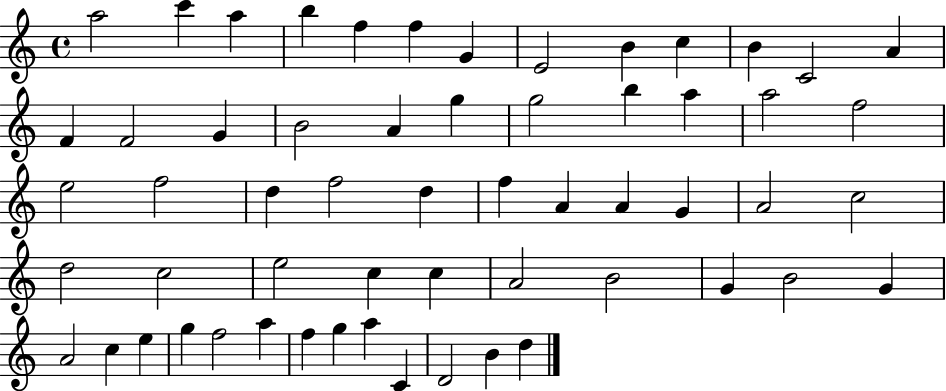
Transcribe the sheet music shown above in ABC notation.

X:1
T:
M:C
L:1/8
K:C
a4 c'2 a2 | b2 f2 f2 G2 | E4 B2 c2 | B2 C4 A2 |
F2 F4 G2 | B4 A2 g2 | g4 b2 a2 | a4 f4 |
e4 f4 | d2 f4 d2 | f2 A2 A2 G2 | A4 c4 |
d4 c4 | e4 c2 c2 | A4 B4 | G2 B4 G2 |
A4 c2 e2 | g2 f4 a2 | f2 g2 a2 C2 | D4 B2 d2 |]